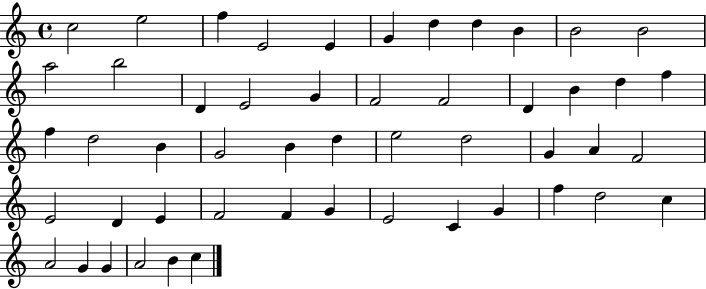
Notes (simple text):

C5/h E5/h F5/q E4/h E4/q G4/q D5/q D5/q B4/q B4/h B4/h A5/h B5/h D4/q E4/h G4/q F4/h F4/h D4/q B4/q D5/q F5/q F5/q D5/h B4/q G4/h B4/q D5/q E5/h D5/h G4/q A4/q F4/h E4/h D4/q E4/q F4/h F4/q G4/q E4/h C4/q G4/q F5/q D5/h C5/q A4/h G4/q G4/q A4/h B4/q C5/q